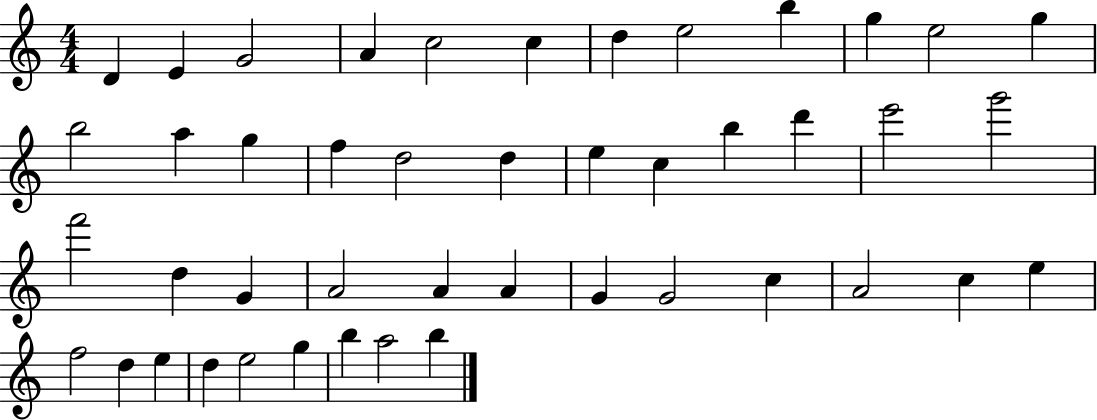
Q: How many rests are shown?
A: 0